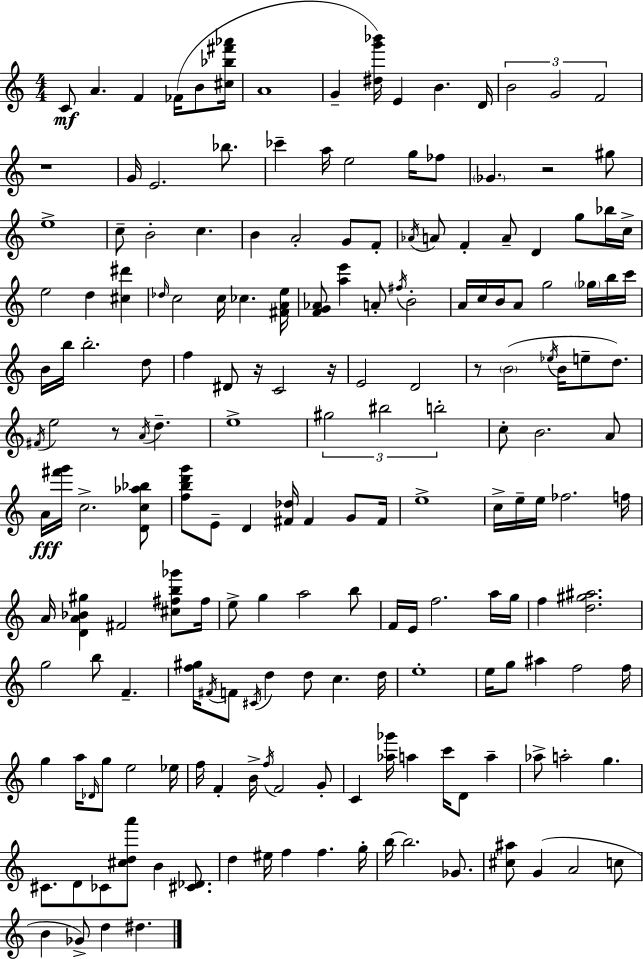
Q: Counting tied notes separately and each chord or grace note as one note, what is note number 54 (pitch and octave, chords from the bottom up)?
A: B4